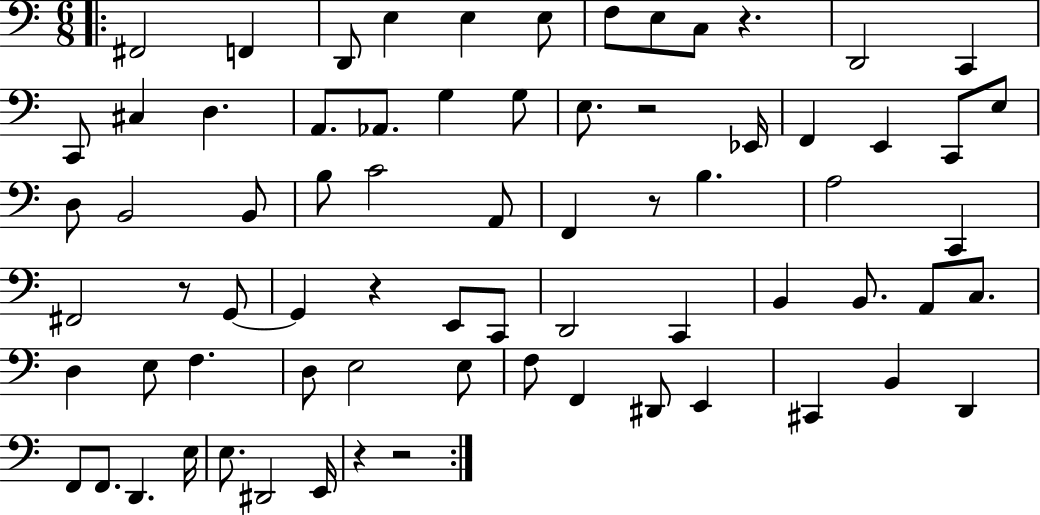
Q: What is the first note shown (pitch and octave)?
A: F#2